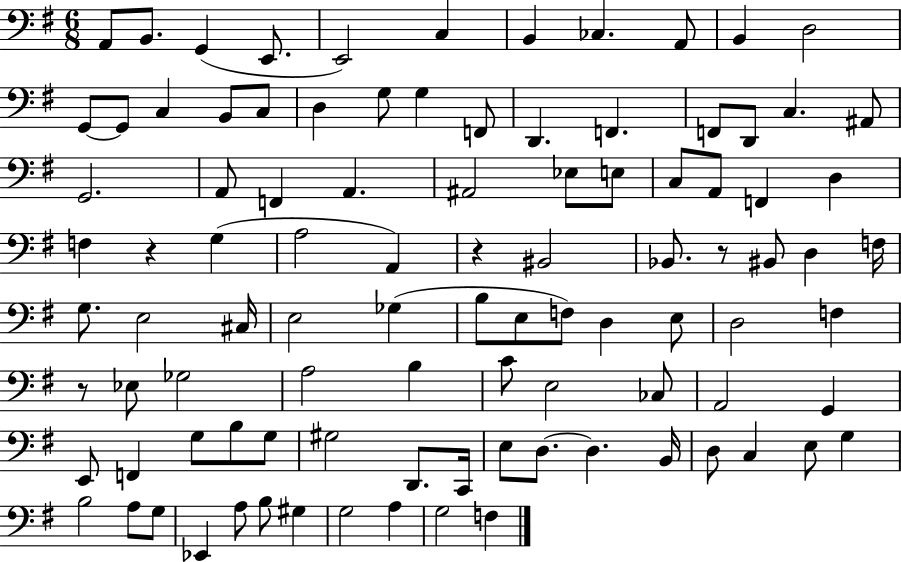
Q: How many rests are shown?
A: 4